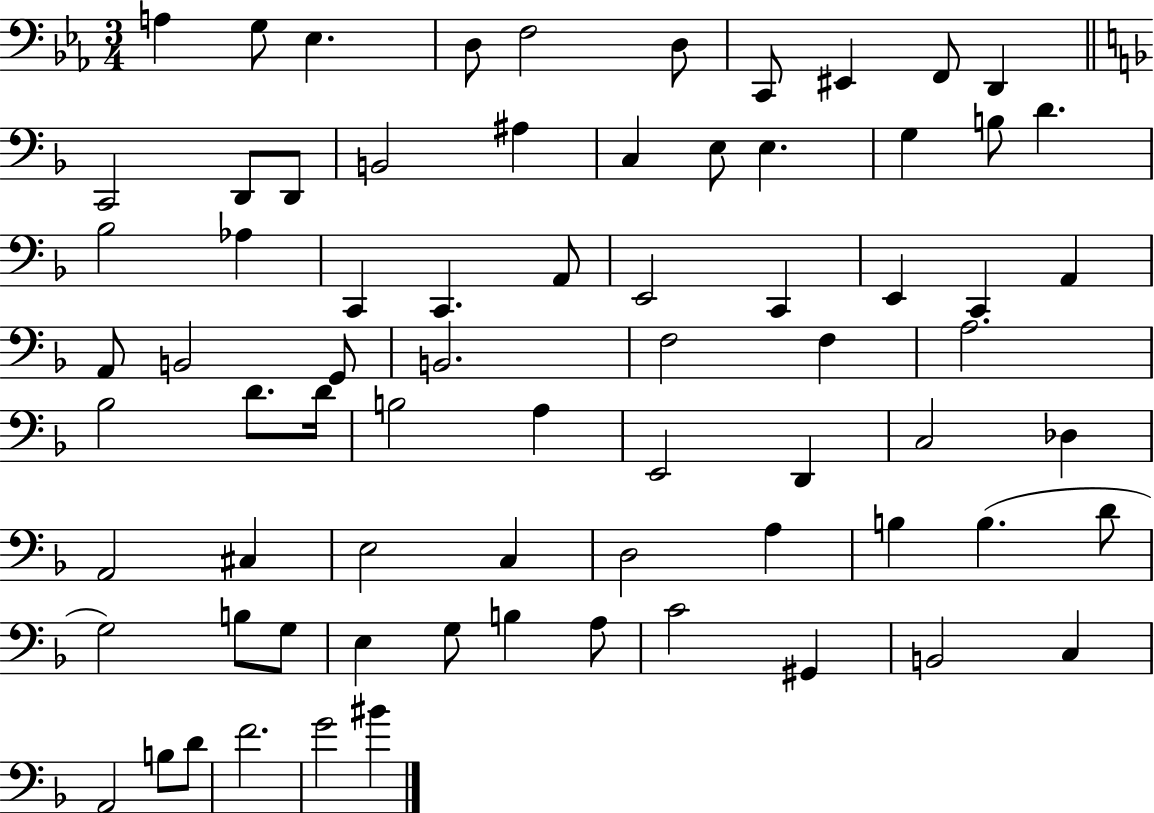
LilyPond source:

{
  \clef bass
  \numericTimeSignature
  \time 3/4
  \key ees \major
  a4 g8 ees4. | d8 f2 d8 | c,8 eis,4 f,8 d,4 | \bar "||" \break \key d \minor c,2 d,8 d,8 | b,2 ais4 | c4 e8 e4. | g4 b8 d'4. | \break bes2 aes4 | c,4 c,4. a,8 | e,2 c,4 | e,4 c,4 a,4 | \break a,8 b,2 g,8 | b,2. | f2 f4 | a2. | \break bes2 d'8. d'16 | b2 a4 | e,2 d,4 | c2 des4 | \break a,2 cis4 | e2 c4 | d2 a4 | b4 b4.( d'8 | \break g2) b8 g8 | e4 g8 b4 a8 | c'2 gis,4 | b,2 c4 | \break a,2 b8 d'8 | f'2. | g'2 bis'4 | \bar "|."
}